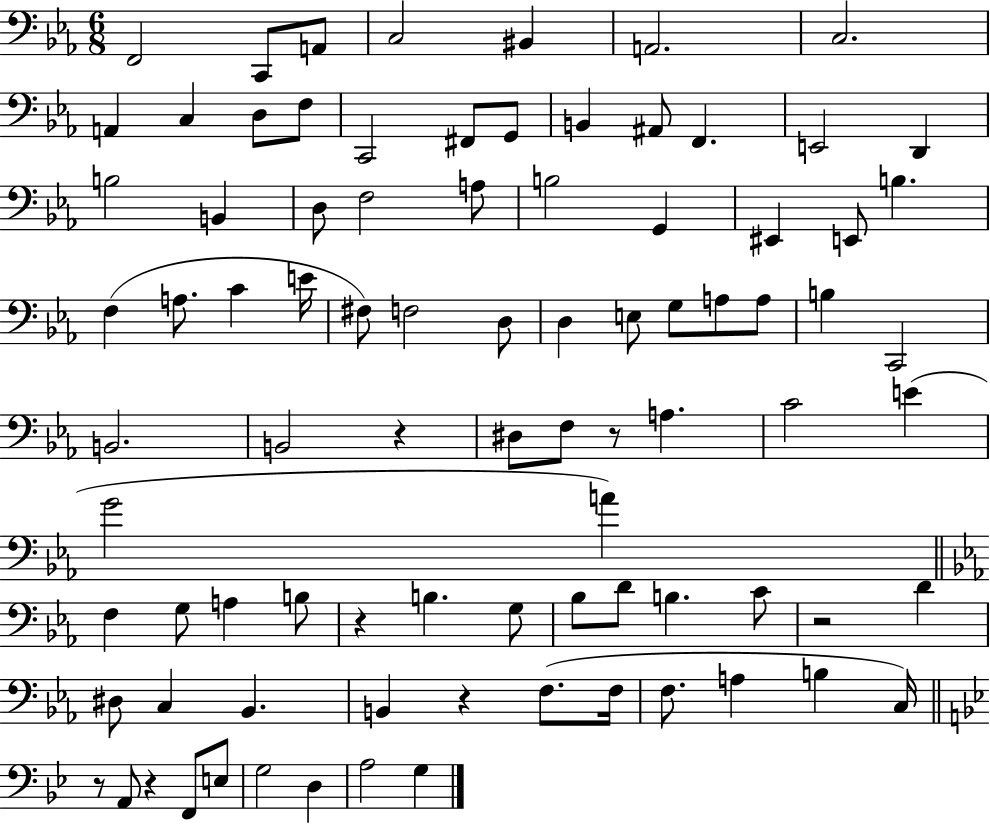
X:1
T:
M:6/8
L:1/8
K:Eb clef=bass
F,,4 C,, =A,, | C,4 ^B,,2 | =A,,6 | C,6 |
=A,,2 C,2 D, F, | C,,4 ^F,, G,, | =B,,2 ^A,, F,,3 | =E,,4 D,,2 |
=B,4 =B,,2 | D, F,4 =A, | =B,4 G,,2 | ^E,,2 =E,, =B,3 |
(F,2 =A,3/2 C2 =E/2 | ^F,) =F,4 D, | D,2 =E, G, =A, =A, | =B,2 C,,4 |
=B,,6 | =B,,4 z2 | ^D, F, z =A,3 | C4 (=E2 |
G4 =A2) ||
K:Eb clef=bass
F,2 G, =A,2 =B, | z2 =B,3 G, | B, D =B,3 C | z4 D2 |
^D, C,2 B,,3 | =B,,2 z2 (F,3/2 F,/2 | F,3/2 =A,2 =B,2 C,/2) ||
K:Bb clef=bass
z A,, z2 F,, =E, | G,4 D,2 | A,4 G,2 |]